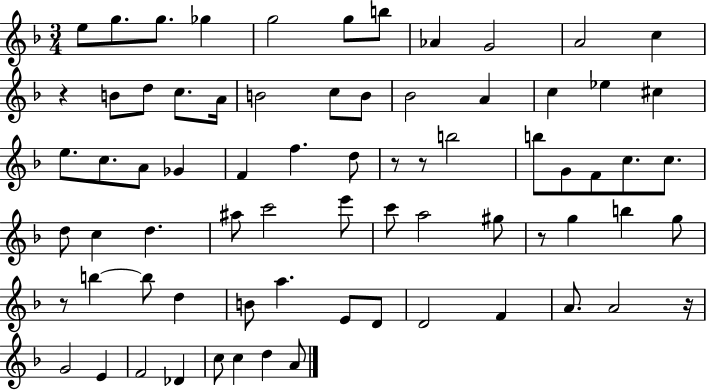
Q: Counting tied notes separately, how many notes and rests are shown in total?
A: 73